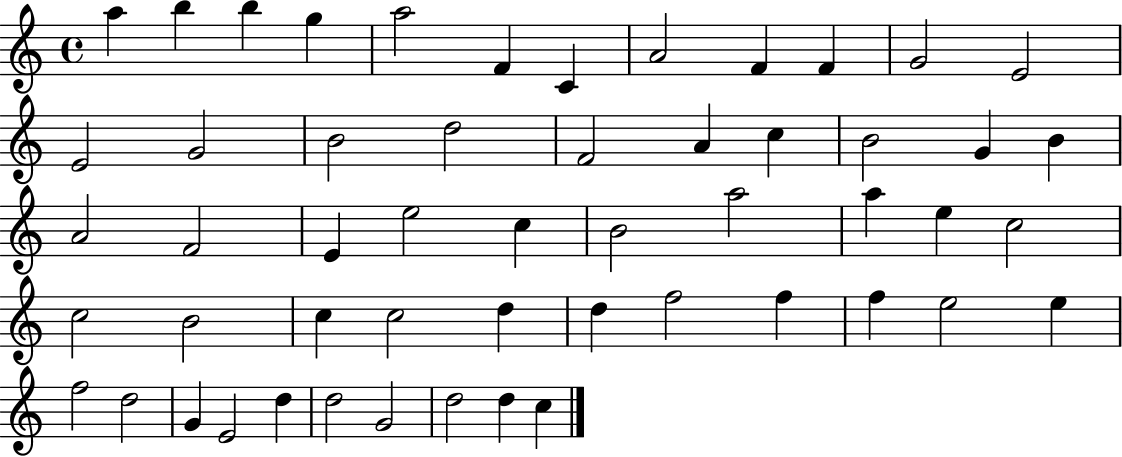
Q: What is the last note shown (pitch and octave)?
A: C5